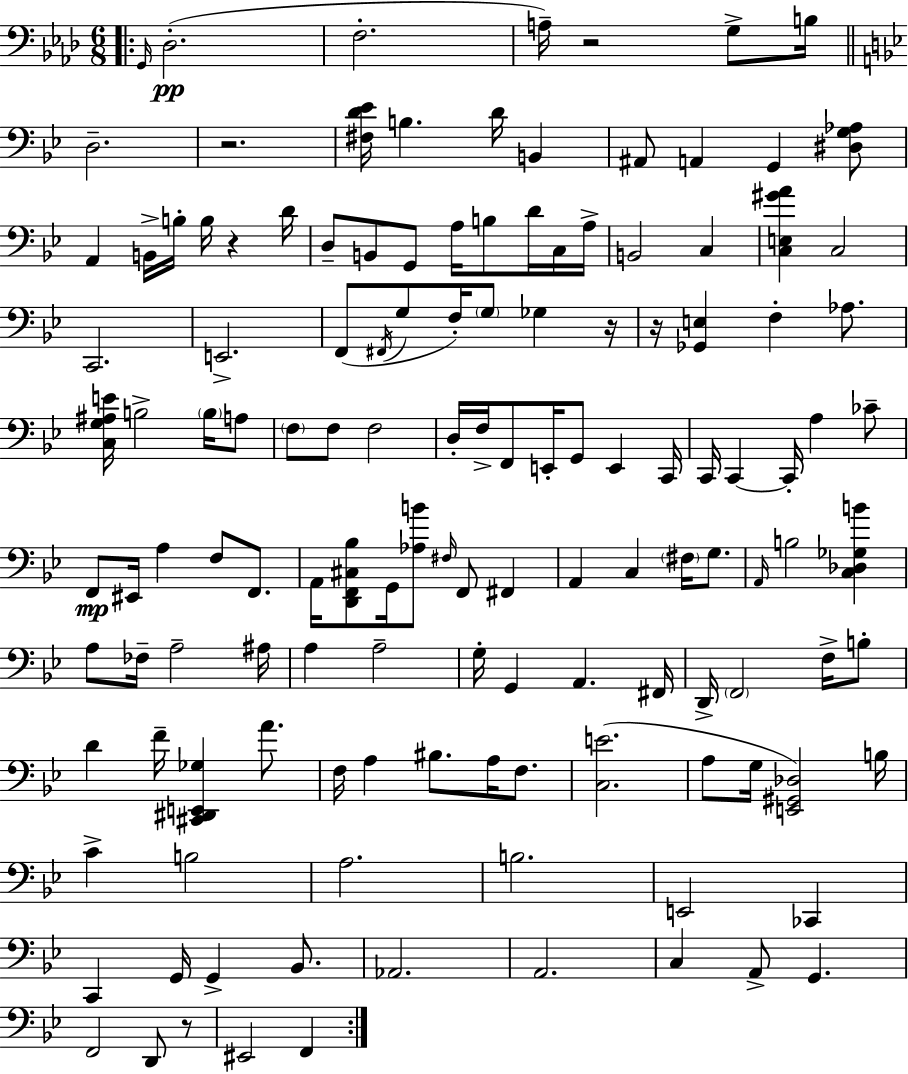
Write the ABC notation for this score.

X:1
T:
M:6/8
L:1/8
K:Fm clef=bass
|: {G,,/2} (!pp!.D,6 | .F,6 | !tenuto!=A,/2) z4 !accent!G, =B,/2 ||
K:Bb clef=bass
!tenuto!D,6 | z6 | [^F,DE]/2 =B,3 D/2 =B,,2 | ^A,, =A,,2 G,,2 [^D,G,_A,] |
A,,2 !accent!=B,,/2 .=B,/2 =B,/2 z2 D/2 | !tenuto!D, =B,, G,, A,/2 =B, D/2 C,/2 !accent!A,/2 | =B,,4 C,2 | [C,=E,^GA]2 C,4 |
C,,6 | !accent!=E,,6 | (F,, {/^F,,/2} G, .=F,/2) G, _G,2 z/2 | z/2 [_G,,=E,]2 .F,2 _A,3/2 |
[C,G,^A,=E]/2 !accent!=B,4 =B,/2 =A, | F, F, F,4 | .D,/2 !accent!F,/2 F,, .=E,,/2 G,, =E,,2 C,,/2 | C,,/2 C,,2- .C,,/2 A,2 !tenuto!_C |
!mp!F,, ^E,,/2 A,2 F, F,,3/2 | A,,/2 [D,,F,,^C,B,] G,,/2 [_A,=B] {^F,/2} =F,, ^F,,2 | A,,2 C,2 ^F,/2 G,3/2 | {A,,/2} =B,4 [C,_D,_G,=B]2 |
A, !tenuto!_F,/2 !tenuto!A,4 ^A,/2 | A,2 !tenuto!A,4 | .G,/2 G,,2 A,,3 ^F,,/2 | !accent!D,,/2 F,,4 !accent!F,/2 .=B, |
D2 !tenuto!F/2 [^C,,^D,,=E,,_G,]2 A3/2 | F,/2 A,2 ^B,3/2 A,/2 F,3/2 | ([C,=E]6 | A, G,/2 [=E,,^G,,_D,]4) =B,/2 |
!accent!C2 =B,4 | A,6 | =B,6 | =E,,4 _C,,2 |
C,,2 G,,/2 !accent!G,,2 B,,3/2 | _A,,6 | A,,6 | C,2 !accent!A,, G,,3 |
F,,4 D,, z | ^E,,4 F,,2 :|